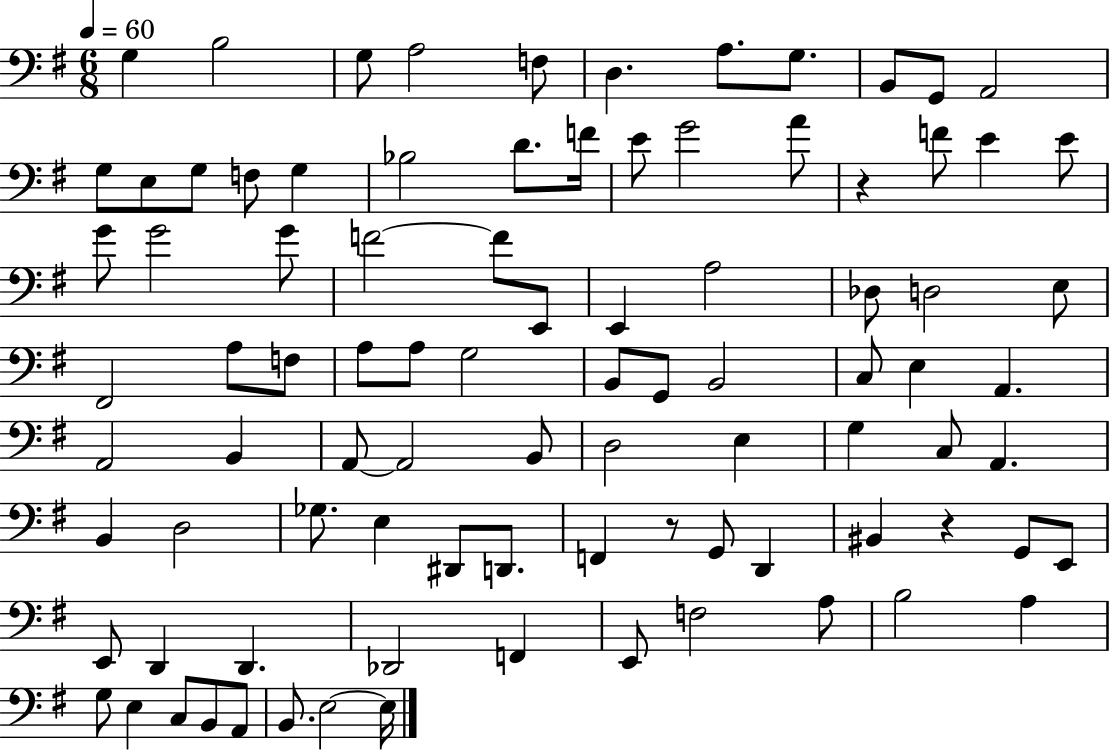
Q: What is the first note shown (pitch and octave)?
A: G3